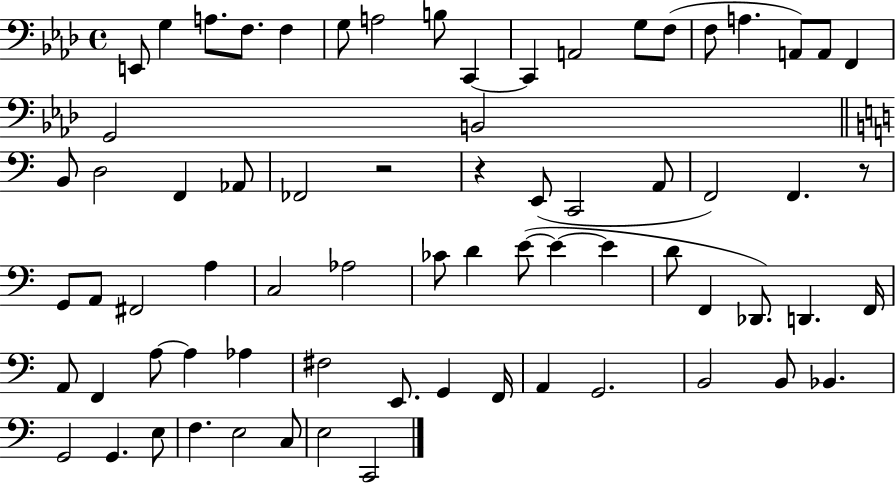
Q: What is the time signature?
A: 4/4